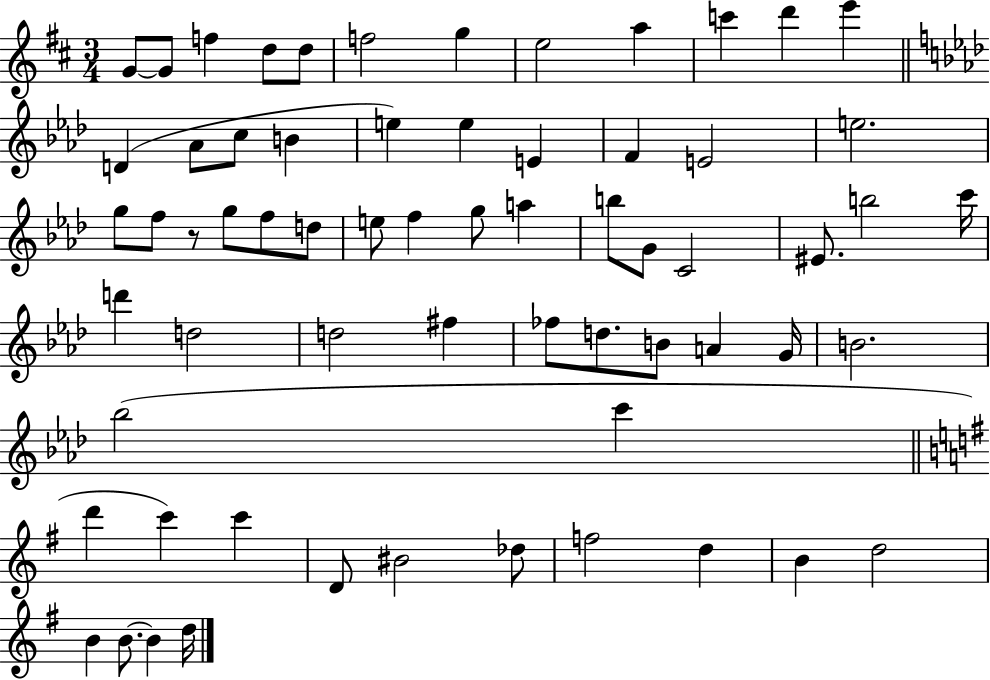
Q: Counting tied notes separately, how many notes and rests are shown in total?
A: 64